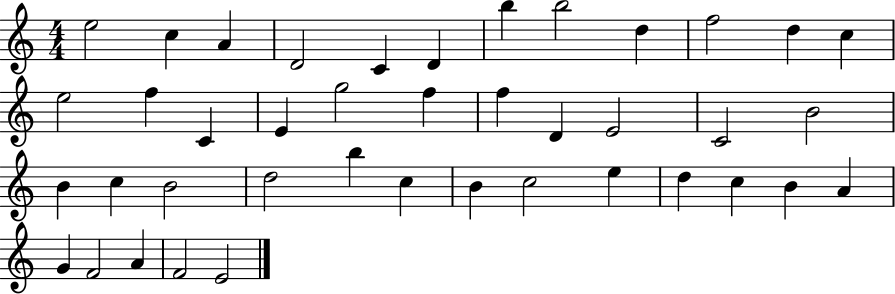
E5/h C5/q A4/q D4/h C4/q D4/q B5/q B5/h D5/q F5/h D5/q C5/q E5/h F5/q C4/q E4/q G5/h F5/q F5/q D4/q E4/h C4/h B4/h B4/q C5/q B4/h D5/h B5/q C5/q B4/q C5/h E5/q D5/q C5/q B4/q A4/q G4/q F4/h A4/q F4/h E4/h